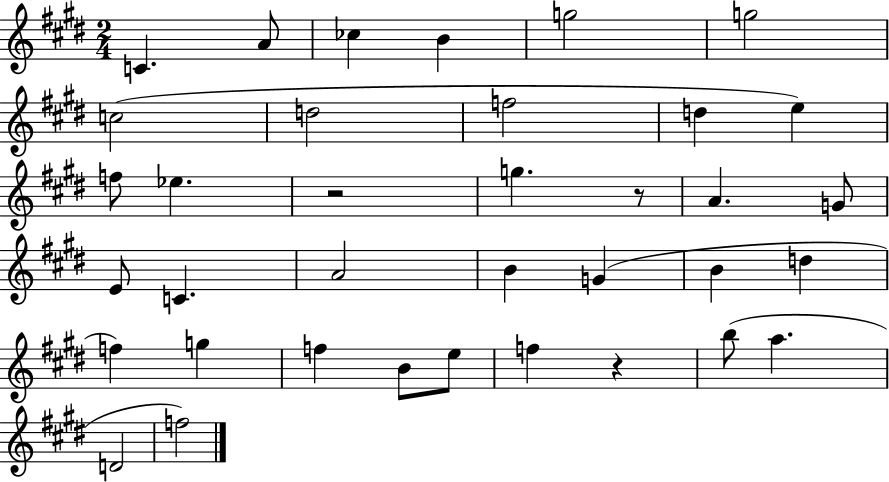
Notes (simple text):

C4/q. A4/e Cb5/q B4/q G5/h G5/h C5/h D5/h F5/h D5/q E5/q F5/e Eb5/q. R/h G5/q. R/e A4/q. G4/e E4/e C4/q. A4/h B4/q G4/q B4/q D5/q F5/q G5/q F5/q B4/e E5/e F5/q R/q B5/e A5/q. D4/h F5/h